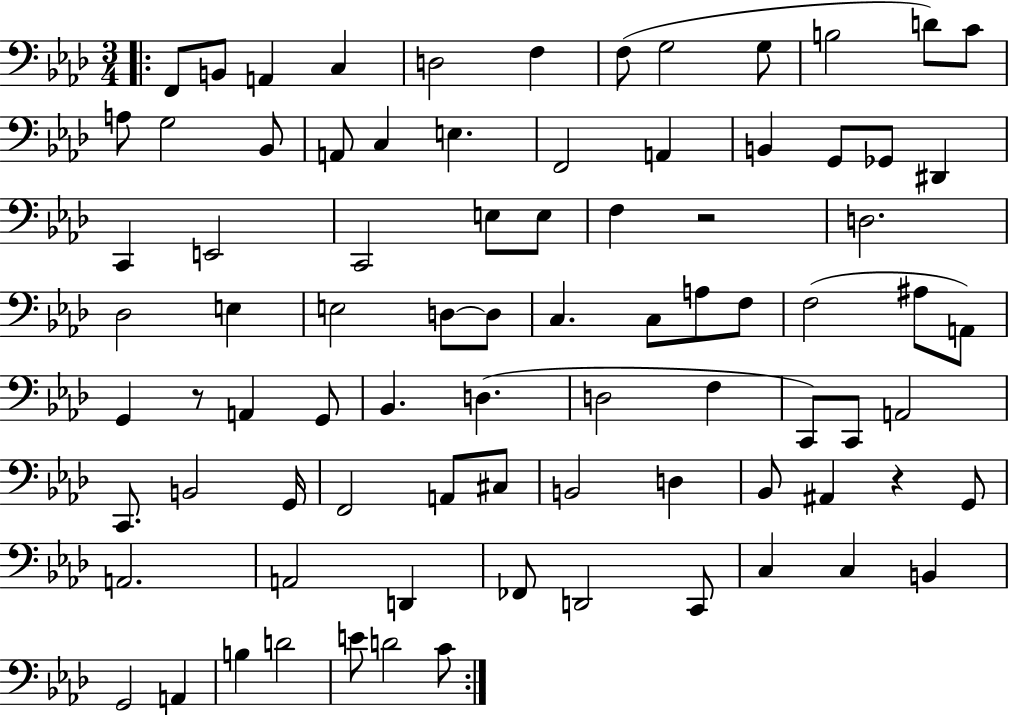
X:1
T:
M:3/4
L:1/8
K:Ab clef=bass
|: F,, =B,, =A,,2 C,2 | =D,4 F,2 | (F, G,4 G, | =B,4 =D) C |
=A, G,4 B,, | =A,, C,2 =E,3 | F,,4 =A,,2 | =B,,2 G,, _G,, ^D,,2 |
C,,2 =E,,4 | C,,4 =E, =E, | F,2 z4 | =D,6 |
D,4 =E,2 | =E,4 =D,- =D, | C,3 C, =A, F, | (F,4 ^A, =A,,) |
G,,2 z =A,,2 G,, | B,,3 (=D,3 | =D,4 F,2 | C,,) C,, =A,,4 |
C,,3/2 =B,,4 G,,/2 | F,,4 =A,, ^C, | =B,,4 =D,2 | B,, ^A,,2 z2 G,, |
=A,,6 | =A,,4 =D,,2 | _F,, =D,,4 C,, | C,2 C,2 =B,,2 |
G,,4 =A,,2 | =B,2 =D4 | =E =D4 C :|